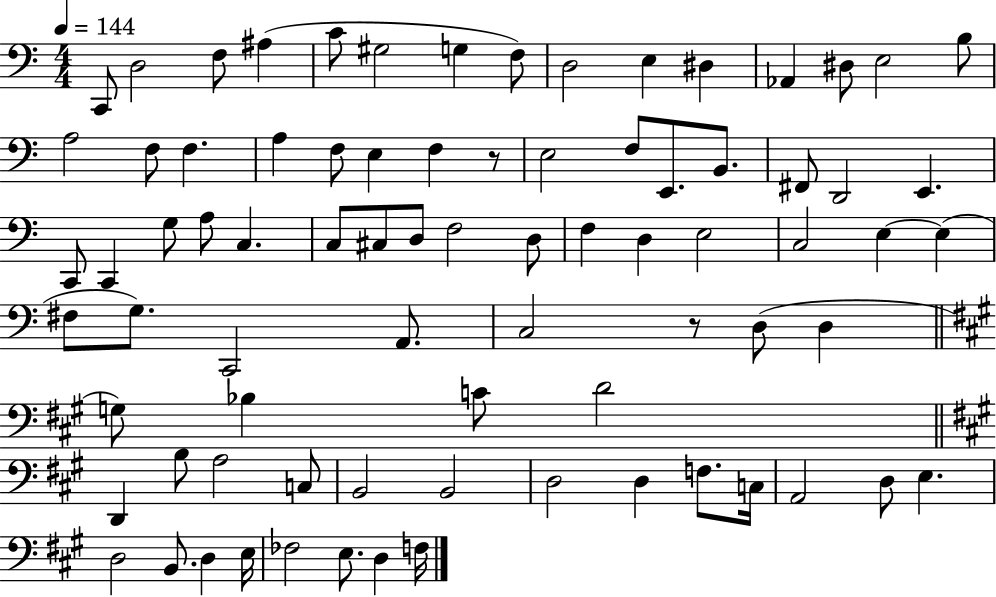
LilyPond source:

{
  \clef bass
  \numericTimeSignature
  \time 4/4
  \key c \major
  \tempo 4 = 144
  c,8 d2 f8 ais4( | c'8 gis2 g4 f8) | d2 e4 dis4 | aes,4 dis8 e2 b8 | \break a2 f8 f4. | a4 f8 e4 f4 r8 | e2 f8 e,8. b,8. | fis,8 d,2 e,4. | \break c,8 c,4 g8 a8 c4. | c8 cis8 d8 f2 d8 | f4 d4 e2 | c2 e4~ e4( | \break fis8 g8.) c,2 a,8. | c2 r8 d8( d4 | \bar "||" \break \key a \major g8) bes4 c'8 d'2 | \bar "||" \break \key a \major d,4 b8 a2 c8 | b,2 b,2 | d2 d4 f8. c16 | a,2 d8 e4. | \break d2 b,8. d4 e16 | fes2 e8. d4 f16 | \bar "|."
}